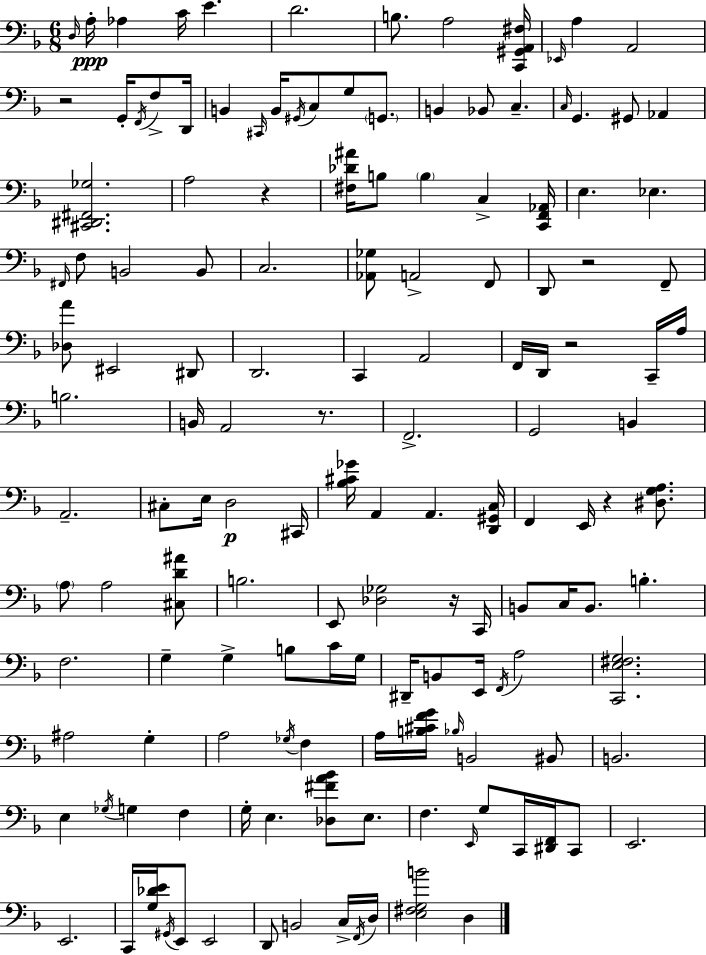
X:1
T:
M:6/8
L:1/8
K:F clef=bass
{D,/2} !ppp!.A,/2 _A,2 C/2 E3 | D6 | =B,3/2 A,4 [C,,^G,,A,,^F,]/2 | {_E,,/2} A,2 A,,4 |
z4 .G,,/2 {/F,,/2} !accent!F, D,,/2 | =B,,2 {^C,,/2} =B,,/2 {/^G,,/2} =C, =G, =G,,3/2 | =B,,2 _B,, !tenuto!C,3 | {C,/2} G,,3 ^G,, _A,,2 |
[^C,,^D,,^F,,_G,]6 | A,4 z2 | [^F,_D^A]/2 =B, =B,2 !accent!C,2 [C,,=F,,_A,,]/2 | E,3 _E,3 |
{^F,,/2} =F, =B,,4 =B,, | C,6 | [_A,,_G,] !accent!=A,,4 F,, | D,, z4 !tenuto!F,, |
[_D,A] ^E,,4 ^D,, | D,,6 | C,,2 A,,4 | F,,/2 D,,/2 z4 !tenuto!C,,/2 A,/2 |
=B,6 | =B,,/2 A,,4 z3/2 | !accent!F,,6 | G,,4 =B,,2 |
!tenuto!A,,6 | .^C, E,/2 !p!D,4 ^C,,/2 | [B,^C_G]/2 A,,2 A,,3 [D,,^G,,=C,]/2 | F,,2 E,,/2 z2 [^D,G,A,]3/2 |
A, A,4 [^C,D^A] | =B,6 | E,, [_D,_G,]4 z/2 C,,/2 | =B,, C,/2 =B,,3/2 .=B,3 |
F,6 | !tenuto!G,2 !accent!G,2 =B, C/2 G,/2 | !tenuto!^D,,/2 =B,, E,,/2 {/F,,/2} A,4 | [C,,E,^F,G,]6 |
^A,4 .G,2 | A,4 {/_G,/2} F,2 | A,/2 [=B,^CFG]/2 {_B,/2} =B,,4 ^B,, | =B,,6 |
E,2 {/_G,/2} =G,2 F,2 | .G,/2 E,3 [_D,^FAB] E,3/2 | F,3 {E,,/2} G, C,,/2 [^D,,F,,]/2 C,, | E,,6 |
E,,6 | C,,/2 [G,_DE]/2 {/^G,,/2} E,, E,,4 | D,, =B,,4 !accent!C,/2 {/F,,/2} D,/2 | [E,^F,G,=B]4 D,2 |]